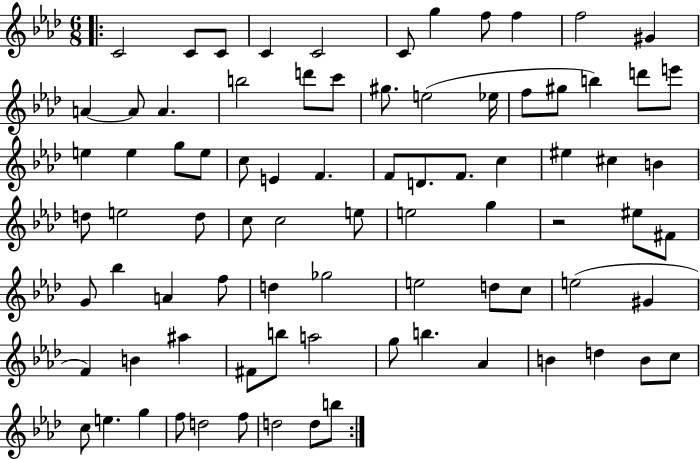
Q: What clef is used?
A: treble